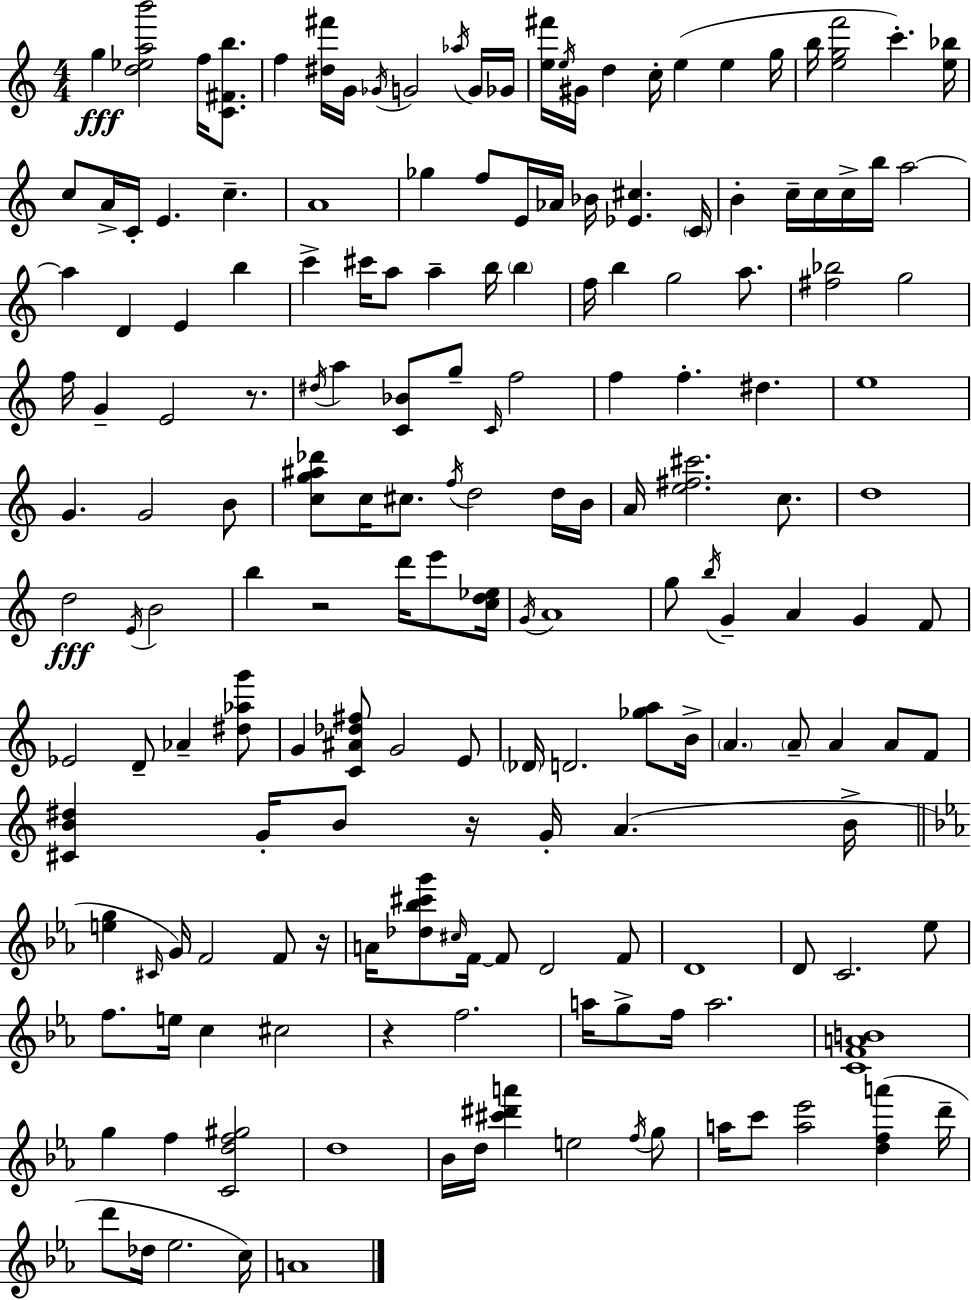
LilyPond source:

{
  \clef treble
  \numericTimeSignature
  \time 4/4
  \key a \minor
  g''4\fff <d'' ees'' a'' b'''>2 f''16 <c' fis' b''>8. | f''4 <dis'' fis'''>16 g'16 \acciaccatura { ges'16 } g'2 \acciaccatura { aes''16 } g'16 ges'16 | <e'' fis'''>16 \acciaccatura { e''16 } gis'16 d''4 c''16-. e''4( e''4 g''16 | b''16 <e'' g'' f'''>2 c'''4.-.) <e'' bes''>16 | \break c''8 a'16-> c'16-. e'4. c''4.-- | a'1 | ges''4 f''8 e'16 aes'16 bes'16 <ees' cis''>4. \parenthesize c'16 | b'4-. c''16-- c''16 c''16-> b''16 a''2~ | \break a''4 d'4 e'4 b''4 | c'''4-> cis'''16 a''8 a''4-- b''16 \parenthesize b''4 | f''16 b''4 g''2 a''8. | <fis'' bes''>2 g''2 | \break f''16 g'4-- e'2 r8. | \acciaccatura { dis''16 } a''4 <c' bes'>8 g''8-- \grace { c'16 } f''2 | f''4 f''4.-. dis''4. | e''1 | \break g'4. g'2 b'8 | <c'' g'' ais'' des'''>8 c''16 cis''8. \acciaccatura { f''16 } d''2 d''16 b'16 | a'16 <e'' fis'' cis'''>2. c''8. | d''1 | \break d''2\fff \acciaccatura { e'16 } b'2 | b''4 r2 d'''16 e'''8 <c'' d'' ees''>16 | \acciaccatura { g'16 } a'1 | g''8 \acciaccatura { b''16 } g'4-- a'4 g'4 f'8 | \break ees'2 d'8-- aes'4-- <dis'' aes'' g'''>8 | g'4 <c' ais' des'' fis''>8 g'2 e'8 | \parenthesize des'16 d'2. <ges'' a''>8 b'16-> | \parenthesize a'4. \parenthesize a'8-- a'4 a'8 f'8 | \break <cis' b' dis''>4 g'16-. b'8 r16 g'16-. a'4.( b'16-> | \bar "||" \break \key ees \major <e'' g''>4 \grace { cis'16 } g'16) f'2 f'8 r16 | a'16 <des'' bes'' cis''' g'''>8 \grace { cis''16 } f'16~ f'8 d'2 f'8 | d'1 | d'8 c'2. ees''8 | \break f''8. e''16 c''4 cis''2 | r4 f''2. | a''16 g''8-> f''16 a''2. | <c' f' a' b'>1 | \break g''4 f''4 <c' d'' f'' gis''>2 | d''1 | bes'16 d''16 <cis''' dis''' a'''>4 e''2 \acciaccatura { f''16 } g''8 | a''16 c'''8 <a'' ees'''>2 <d'' f'' a'''>4( d'''16-- | \break d'''8 des''16 ees''2. c''16) | a'1 | \bar "|."
}